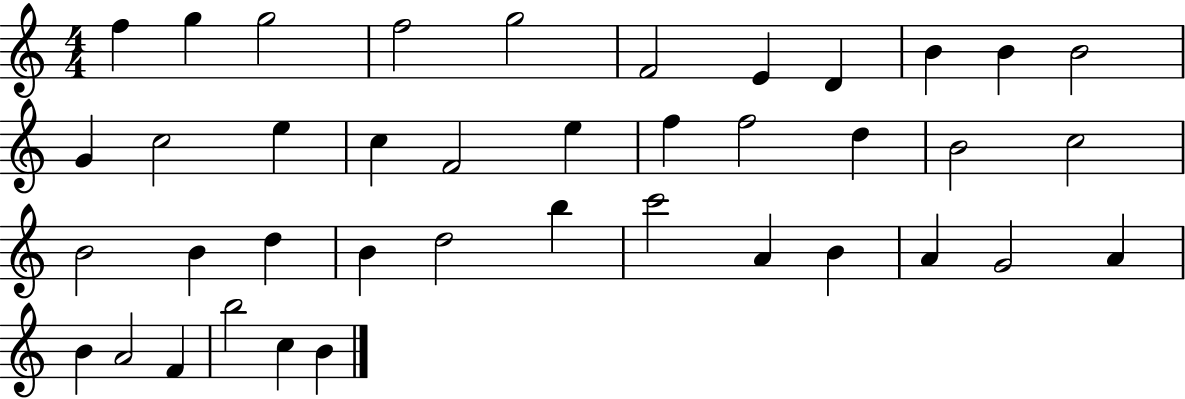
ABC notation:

X:1
T:
M:4/4
L:1/8
K:C
f2 g2 g4 | f4 g4 | F4 E2 D2 | B2 B2 B4 |
G2 c4 e2 | c2 F4 e2 | f2 f4 d2 | B4 c4 |
B4 B2 d2 | B2 d4 b2 | c'4 A2 B2 | A2 G4 A2 |
B2 A4 F2 | b4 c2 B2 |]